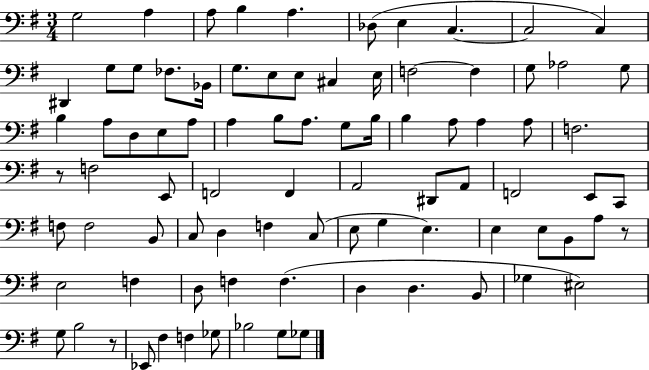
G3/h A3/q A3/e B3/q A3/q. Db3/e E3/q C3/q. C3/h C3/q D#2/q G3/e G3/e Fb3/e. Bb2/s G3/e. E3/e E3/e C#3/q E3/s F3/h F3/q G3/e Ab3/h G3/e B3/q A3/e D3/e E3/e A3/e A3/q B3/e A3/e. G3/e B3/s B3/q A3/e A3/q A3/e F3/h. R/e F3/h E2/e F2/h F2/q A2/h D#2/e A2/e F2/h E2/e C2/e F3/e F3/h B2/e C3/e D3/q F3/q C3/e E3/e G3/q E3/q. E3/q E3/e B2/e A3/e R/e E3/h F3/q D3/e F3/q F3/q. D3/q D3/q. B2/e Gb3/q E#3/h G3/e B3/h R/e Eb2/e F#3/q F3/q Gb3/e Bb3/h G3/e Gb3/e